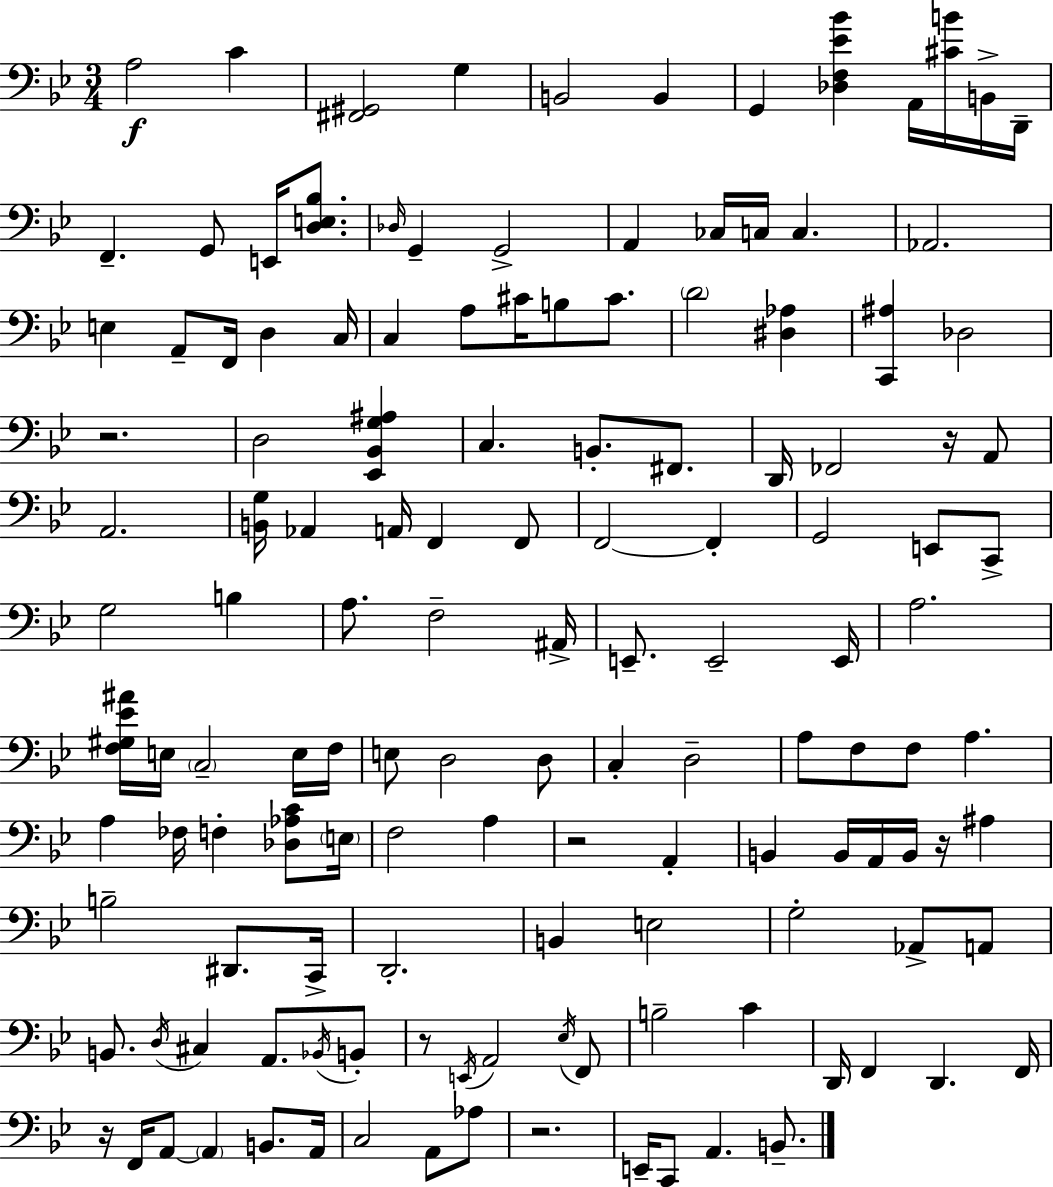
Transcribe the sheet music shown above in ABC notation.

X:1
T:
M:3/4
L:1/8
K:Bb clef=bass
!f!A,4 C2 | [^F,,^G,,]4 =G,2 | =B,,4 =B,,2 | G,,2 [_D,F,EB]2 A,,/2 [^C=B]/2 !accent!=B,,/2 !tenuto!=D,,/2 |
!tenuto!F,,3 G,, =E,,/2 [D,=E,B,]3/2 | {_D,/2} !tenuto!G,,2 !accent!G,,4 | A,,2 _C,/2 =C,/2 =C,3 | _A,,6 |
=E,2 !tenuto!A,, F,,/2 D,2 C,/2 | C,2 A, ^C/2 =B, ^C3/2 | D4 [^D,_A,]2 | [C,,^A,]2 _D,4 |
z6 | D,4 [E,,B,,G,^A,]2 | C,3 .=B,,3/2 ^F,,3/2 | D,,/2 _F,,4 z/2 A,, |
A,,6 | [=B,,G,]/2 _A,,2 =A,,/2 F,,2 F,, | F,,4- .F,,2 | G,,4 =E,, !accent!C,, |
G,4 =B,2 | A,3/2 !tenuto!F,4 !accent!^A,,/2 | !tenuto!=E,,3/2 !tenuto!=E,,4 =E,,/2 | A,6 |
[F,^G,E^A]/2 =E,/2 !tenuto!C,4 =E,/2 F,/2 | =E, D,4 D, | .C,2 !tenuto!D,4 | A, F, F, A,3 |
A,2 _F,/2 .=F,2 [_D,_A,C] =E,/2 | F,4 A,2 | z4 .A,,2 | =B,,2 =B,,/2 A,,/2 =B,,/2 z/2 ^A,2 |
!tenuto!=B,4 ^D,,3/2 !accent!C,,/2 | .D,,6 | =B,,2 =E,4 | .G,4 !accent!_A,, =A,, |
=B,,3/2 {/D,/2} ^C,2 A,,3/2 {/_B,,/2} .=B,, | z {/=E,,/2} A,,4 {/_E,/2} F,, | !tenuto!=B,4 C2 | D,,/2 F,,2 D,,3 F,,/2 |
z/2 F,,/2 A,,- A,,2 =B,,3/2 A,,/2 | C,4 A,, _A, | z6 | !tenuto!=E,,/2 C,, A,,3 !tenuto!=B,,3/2 |]